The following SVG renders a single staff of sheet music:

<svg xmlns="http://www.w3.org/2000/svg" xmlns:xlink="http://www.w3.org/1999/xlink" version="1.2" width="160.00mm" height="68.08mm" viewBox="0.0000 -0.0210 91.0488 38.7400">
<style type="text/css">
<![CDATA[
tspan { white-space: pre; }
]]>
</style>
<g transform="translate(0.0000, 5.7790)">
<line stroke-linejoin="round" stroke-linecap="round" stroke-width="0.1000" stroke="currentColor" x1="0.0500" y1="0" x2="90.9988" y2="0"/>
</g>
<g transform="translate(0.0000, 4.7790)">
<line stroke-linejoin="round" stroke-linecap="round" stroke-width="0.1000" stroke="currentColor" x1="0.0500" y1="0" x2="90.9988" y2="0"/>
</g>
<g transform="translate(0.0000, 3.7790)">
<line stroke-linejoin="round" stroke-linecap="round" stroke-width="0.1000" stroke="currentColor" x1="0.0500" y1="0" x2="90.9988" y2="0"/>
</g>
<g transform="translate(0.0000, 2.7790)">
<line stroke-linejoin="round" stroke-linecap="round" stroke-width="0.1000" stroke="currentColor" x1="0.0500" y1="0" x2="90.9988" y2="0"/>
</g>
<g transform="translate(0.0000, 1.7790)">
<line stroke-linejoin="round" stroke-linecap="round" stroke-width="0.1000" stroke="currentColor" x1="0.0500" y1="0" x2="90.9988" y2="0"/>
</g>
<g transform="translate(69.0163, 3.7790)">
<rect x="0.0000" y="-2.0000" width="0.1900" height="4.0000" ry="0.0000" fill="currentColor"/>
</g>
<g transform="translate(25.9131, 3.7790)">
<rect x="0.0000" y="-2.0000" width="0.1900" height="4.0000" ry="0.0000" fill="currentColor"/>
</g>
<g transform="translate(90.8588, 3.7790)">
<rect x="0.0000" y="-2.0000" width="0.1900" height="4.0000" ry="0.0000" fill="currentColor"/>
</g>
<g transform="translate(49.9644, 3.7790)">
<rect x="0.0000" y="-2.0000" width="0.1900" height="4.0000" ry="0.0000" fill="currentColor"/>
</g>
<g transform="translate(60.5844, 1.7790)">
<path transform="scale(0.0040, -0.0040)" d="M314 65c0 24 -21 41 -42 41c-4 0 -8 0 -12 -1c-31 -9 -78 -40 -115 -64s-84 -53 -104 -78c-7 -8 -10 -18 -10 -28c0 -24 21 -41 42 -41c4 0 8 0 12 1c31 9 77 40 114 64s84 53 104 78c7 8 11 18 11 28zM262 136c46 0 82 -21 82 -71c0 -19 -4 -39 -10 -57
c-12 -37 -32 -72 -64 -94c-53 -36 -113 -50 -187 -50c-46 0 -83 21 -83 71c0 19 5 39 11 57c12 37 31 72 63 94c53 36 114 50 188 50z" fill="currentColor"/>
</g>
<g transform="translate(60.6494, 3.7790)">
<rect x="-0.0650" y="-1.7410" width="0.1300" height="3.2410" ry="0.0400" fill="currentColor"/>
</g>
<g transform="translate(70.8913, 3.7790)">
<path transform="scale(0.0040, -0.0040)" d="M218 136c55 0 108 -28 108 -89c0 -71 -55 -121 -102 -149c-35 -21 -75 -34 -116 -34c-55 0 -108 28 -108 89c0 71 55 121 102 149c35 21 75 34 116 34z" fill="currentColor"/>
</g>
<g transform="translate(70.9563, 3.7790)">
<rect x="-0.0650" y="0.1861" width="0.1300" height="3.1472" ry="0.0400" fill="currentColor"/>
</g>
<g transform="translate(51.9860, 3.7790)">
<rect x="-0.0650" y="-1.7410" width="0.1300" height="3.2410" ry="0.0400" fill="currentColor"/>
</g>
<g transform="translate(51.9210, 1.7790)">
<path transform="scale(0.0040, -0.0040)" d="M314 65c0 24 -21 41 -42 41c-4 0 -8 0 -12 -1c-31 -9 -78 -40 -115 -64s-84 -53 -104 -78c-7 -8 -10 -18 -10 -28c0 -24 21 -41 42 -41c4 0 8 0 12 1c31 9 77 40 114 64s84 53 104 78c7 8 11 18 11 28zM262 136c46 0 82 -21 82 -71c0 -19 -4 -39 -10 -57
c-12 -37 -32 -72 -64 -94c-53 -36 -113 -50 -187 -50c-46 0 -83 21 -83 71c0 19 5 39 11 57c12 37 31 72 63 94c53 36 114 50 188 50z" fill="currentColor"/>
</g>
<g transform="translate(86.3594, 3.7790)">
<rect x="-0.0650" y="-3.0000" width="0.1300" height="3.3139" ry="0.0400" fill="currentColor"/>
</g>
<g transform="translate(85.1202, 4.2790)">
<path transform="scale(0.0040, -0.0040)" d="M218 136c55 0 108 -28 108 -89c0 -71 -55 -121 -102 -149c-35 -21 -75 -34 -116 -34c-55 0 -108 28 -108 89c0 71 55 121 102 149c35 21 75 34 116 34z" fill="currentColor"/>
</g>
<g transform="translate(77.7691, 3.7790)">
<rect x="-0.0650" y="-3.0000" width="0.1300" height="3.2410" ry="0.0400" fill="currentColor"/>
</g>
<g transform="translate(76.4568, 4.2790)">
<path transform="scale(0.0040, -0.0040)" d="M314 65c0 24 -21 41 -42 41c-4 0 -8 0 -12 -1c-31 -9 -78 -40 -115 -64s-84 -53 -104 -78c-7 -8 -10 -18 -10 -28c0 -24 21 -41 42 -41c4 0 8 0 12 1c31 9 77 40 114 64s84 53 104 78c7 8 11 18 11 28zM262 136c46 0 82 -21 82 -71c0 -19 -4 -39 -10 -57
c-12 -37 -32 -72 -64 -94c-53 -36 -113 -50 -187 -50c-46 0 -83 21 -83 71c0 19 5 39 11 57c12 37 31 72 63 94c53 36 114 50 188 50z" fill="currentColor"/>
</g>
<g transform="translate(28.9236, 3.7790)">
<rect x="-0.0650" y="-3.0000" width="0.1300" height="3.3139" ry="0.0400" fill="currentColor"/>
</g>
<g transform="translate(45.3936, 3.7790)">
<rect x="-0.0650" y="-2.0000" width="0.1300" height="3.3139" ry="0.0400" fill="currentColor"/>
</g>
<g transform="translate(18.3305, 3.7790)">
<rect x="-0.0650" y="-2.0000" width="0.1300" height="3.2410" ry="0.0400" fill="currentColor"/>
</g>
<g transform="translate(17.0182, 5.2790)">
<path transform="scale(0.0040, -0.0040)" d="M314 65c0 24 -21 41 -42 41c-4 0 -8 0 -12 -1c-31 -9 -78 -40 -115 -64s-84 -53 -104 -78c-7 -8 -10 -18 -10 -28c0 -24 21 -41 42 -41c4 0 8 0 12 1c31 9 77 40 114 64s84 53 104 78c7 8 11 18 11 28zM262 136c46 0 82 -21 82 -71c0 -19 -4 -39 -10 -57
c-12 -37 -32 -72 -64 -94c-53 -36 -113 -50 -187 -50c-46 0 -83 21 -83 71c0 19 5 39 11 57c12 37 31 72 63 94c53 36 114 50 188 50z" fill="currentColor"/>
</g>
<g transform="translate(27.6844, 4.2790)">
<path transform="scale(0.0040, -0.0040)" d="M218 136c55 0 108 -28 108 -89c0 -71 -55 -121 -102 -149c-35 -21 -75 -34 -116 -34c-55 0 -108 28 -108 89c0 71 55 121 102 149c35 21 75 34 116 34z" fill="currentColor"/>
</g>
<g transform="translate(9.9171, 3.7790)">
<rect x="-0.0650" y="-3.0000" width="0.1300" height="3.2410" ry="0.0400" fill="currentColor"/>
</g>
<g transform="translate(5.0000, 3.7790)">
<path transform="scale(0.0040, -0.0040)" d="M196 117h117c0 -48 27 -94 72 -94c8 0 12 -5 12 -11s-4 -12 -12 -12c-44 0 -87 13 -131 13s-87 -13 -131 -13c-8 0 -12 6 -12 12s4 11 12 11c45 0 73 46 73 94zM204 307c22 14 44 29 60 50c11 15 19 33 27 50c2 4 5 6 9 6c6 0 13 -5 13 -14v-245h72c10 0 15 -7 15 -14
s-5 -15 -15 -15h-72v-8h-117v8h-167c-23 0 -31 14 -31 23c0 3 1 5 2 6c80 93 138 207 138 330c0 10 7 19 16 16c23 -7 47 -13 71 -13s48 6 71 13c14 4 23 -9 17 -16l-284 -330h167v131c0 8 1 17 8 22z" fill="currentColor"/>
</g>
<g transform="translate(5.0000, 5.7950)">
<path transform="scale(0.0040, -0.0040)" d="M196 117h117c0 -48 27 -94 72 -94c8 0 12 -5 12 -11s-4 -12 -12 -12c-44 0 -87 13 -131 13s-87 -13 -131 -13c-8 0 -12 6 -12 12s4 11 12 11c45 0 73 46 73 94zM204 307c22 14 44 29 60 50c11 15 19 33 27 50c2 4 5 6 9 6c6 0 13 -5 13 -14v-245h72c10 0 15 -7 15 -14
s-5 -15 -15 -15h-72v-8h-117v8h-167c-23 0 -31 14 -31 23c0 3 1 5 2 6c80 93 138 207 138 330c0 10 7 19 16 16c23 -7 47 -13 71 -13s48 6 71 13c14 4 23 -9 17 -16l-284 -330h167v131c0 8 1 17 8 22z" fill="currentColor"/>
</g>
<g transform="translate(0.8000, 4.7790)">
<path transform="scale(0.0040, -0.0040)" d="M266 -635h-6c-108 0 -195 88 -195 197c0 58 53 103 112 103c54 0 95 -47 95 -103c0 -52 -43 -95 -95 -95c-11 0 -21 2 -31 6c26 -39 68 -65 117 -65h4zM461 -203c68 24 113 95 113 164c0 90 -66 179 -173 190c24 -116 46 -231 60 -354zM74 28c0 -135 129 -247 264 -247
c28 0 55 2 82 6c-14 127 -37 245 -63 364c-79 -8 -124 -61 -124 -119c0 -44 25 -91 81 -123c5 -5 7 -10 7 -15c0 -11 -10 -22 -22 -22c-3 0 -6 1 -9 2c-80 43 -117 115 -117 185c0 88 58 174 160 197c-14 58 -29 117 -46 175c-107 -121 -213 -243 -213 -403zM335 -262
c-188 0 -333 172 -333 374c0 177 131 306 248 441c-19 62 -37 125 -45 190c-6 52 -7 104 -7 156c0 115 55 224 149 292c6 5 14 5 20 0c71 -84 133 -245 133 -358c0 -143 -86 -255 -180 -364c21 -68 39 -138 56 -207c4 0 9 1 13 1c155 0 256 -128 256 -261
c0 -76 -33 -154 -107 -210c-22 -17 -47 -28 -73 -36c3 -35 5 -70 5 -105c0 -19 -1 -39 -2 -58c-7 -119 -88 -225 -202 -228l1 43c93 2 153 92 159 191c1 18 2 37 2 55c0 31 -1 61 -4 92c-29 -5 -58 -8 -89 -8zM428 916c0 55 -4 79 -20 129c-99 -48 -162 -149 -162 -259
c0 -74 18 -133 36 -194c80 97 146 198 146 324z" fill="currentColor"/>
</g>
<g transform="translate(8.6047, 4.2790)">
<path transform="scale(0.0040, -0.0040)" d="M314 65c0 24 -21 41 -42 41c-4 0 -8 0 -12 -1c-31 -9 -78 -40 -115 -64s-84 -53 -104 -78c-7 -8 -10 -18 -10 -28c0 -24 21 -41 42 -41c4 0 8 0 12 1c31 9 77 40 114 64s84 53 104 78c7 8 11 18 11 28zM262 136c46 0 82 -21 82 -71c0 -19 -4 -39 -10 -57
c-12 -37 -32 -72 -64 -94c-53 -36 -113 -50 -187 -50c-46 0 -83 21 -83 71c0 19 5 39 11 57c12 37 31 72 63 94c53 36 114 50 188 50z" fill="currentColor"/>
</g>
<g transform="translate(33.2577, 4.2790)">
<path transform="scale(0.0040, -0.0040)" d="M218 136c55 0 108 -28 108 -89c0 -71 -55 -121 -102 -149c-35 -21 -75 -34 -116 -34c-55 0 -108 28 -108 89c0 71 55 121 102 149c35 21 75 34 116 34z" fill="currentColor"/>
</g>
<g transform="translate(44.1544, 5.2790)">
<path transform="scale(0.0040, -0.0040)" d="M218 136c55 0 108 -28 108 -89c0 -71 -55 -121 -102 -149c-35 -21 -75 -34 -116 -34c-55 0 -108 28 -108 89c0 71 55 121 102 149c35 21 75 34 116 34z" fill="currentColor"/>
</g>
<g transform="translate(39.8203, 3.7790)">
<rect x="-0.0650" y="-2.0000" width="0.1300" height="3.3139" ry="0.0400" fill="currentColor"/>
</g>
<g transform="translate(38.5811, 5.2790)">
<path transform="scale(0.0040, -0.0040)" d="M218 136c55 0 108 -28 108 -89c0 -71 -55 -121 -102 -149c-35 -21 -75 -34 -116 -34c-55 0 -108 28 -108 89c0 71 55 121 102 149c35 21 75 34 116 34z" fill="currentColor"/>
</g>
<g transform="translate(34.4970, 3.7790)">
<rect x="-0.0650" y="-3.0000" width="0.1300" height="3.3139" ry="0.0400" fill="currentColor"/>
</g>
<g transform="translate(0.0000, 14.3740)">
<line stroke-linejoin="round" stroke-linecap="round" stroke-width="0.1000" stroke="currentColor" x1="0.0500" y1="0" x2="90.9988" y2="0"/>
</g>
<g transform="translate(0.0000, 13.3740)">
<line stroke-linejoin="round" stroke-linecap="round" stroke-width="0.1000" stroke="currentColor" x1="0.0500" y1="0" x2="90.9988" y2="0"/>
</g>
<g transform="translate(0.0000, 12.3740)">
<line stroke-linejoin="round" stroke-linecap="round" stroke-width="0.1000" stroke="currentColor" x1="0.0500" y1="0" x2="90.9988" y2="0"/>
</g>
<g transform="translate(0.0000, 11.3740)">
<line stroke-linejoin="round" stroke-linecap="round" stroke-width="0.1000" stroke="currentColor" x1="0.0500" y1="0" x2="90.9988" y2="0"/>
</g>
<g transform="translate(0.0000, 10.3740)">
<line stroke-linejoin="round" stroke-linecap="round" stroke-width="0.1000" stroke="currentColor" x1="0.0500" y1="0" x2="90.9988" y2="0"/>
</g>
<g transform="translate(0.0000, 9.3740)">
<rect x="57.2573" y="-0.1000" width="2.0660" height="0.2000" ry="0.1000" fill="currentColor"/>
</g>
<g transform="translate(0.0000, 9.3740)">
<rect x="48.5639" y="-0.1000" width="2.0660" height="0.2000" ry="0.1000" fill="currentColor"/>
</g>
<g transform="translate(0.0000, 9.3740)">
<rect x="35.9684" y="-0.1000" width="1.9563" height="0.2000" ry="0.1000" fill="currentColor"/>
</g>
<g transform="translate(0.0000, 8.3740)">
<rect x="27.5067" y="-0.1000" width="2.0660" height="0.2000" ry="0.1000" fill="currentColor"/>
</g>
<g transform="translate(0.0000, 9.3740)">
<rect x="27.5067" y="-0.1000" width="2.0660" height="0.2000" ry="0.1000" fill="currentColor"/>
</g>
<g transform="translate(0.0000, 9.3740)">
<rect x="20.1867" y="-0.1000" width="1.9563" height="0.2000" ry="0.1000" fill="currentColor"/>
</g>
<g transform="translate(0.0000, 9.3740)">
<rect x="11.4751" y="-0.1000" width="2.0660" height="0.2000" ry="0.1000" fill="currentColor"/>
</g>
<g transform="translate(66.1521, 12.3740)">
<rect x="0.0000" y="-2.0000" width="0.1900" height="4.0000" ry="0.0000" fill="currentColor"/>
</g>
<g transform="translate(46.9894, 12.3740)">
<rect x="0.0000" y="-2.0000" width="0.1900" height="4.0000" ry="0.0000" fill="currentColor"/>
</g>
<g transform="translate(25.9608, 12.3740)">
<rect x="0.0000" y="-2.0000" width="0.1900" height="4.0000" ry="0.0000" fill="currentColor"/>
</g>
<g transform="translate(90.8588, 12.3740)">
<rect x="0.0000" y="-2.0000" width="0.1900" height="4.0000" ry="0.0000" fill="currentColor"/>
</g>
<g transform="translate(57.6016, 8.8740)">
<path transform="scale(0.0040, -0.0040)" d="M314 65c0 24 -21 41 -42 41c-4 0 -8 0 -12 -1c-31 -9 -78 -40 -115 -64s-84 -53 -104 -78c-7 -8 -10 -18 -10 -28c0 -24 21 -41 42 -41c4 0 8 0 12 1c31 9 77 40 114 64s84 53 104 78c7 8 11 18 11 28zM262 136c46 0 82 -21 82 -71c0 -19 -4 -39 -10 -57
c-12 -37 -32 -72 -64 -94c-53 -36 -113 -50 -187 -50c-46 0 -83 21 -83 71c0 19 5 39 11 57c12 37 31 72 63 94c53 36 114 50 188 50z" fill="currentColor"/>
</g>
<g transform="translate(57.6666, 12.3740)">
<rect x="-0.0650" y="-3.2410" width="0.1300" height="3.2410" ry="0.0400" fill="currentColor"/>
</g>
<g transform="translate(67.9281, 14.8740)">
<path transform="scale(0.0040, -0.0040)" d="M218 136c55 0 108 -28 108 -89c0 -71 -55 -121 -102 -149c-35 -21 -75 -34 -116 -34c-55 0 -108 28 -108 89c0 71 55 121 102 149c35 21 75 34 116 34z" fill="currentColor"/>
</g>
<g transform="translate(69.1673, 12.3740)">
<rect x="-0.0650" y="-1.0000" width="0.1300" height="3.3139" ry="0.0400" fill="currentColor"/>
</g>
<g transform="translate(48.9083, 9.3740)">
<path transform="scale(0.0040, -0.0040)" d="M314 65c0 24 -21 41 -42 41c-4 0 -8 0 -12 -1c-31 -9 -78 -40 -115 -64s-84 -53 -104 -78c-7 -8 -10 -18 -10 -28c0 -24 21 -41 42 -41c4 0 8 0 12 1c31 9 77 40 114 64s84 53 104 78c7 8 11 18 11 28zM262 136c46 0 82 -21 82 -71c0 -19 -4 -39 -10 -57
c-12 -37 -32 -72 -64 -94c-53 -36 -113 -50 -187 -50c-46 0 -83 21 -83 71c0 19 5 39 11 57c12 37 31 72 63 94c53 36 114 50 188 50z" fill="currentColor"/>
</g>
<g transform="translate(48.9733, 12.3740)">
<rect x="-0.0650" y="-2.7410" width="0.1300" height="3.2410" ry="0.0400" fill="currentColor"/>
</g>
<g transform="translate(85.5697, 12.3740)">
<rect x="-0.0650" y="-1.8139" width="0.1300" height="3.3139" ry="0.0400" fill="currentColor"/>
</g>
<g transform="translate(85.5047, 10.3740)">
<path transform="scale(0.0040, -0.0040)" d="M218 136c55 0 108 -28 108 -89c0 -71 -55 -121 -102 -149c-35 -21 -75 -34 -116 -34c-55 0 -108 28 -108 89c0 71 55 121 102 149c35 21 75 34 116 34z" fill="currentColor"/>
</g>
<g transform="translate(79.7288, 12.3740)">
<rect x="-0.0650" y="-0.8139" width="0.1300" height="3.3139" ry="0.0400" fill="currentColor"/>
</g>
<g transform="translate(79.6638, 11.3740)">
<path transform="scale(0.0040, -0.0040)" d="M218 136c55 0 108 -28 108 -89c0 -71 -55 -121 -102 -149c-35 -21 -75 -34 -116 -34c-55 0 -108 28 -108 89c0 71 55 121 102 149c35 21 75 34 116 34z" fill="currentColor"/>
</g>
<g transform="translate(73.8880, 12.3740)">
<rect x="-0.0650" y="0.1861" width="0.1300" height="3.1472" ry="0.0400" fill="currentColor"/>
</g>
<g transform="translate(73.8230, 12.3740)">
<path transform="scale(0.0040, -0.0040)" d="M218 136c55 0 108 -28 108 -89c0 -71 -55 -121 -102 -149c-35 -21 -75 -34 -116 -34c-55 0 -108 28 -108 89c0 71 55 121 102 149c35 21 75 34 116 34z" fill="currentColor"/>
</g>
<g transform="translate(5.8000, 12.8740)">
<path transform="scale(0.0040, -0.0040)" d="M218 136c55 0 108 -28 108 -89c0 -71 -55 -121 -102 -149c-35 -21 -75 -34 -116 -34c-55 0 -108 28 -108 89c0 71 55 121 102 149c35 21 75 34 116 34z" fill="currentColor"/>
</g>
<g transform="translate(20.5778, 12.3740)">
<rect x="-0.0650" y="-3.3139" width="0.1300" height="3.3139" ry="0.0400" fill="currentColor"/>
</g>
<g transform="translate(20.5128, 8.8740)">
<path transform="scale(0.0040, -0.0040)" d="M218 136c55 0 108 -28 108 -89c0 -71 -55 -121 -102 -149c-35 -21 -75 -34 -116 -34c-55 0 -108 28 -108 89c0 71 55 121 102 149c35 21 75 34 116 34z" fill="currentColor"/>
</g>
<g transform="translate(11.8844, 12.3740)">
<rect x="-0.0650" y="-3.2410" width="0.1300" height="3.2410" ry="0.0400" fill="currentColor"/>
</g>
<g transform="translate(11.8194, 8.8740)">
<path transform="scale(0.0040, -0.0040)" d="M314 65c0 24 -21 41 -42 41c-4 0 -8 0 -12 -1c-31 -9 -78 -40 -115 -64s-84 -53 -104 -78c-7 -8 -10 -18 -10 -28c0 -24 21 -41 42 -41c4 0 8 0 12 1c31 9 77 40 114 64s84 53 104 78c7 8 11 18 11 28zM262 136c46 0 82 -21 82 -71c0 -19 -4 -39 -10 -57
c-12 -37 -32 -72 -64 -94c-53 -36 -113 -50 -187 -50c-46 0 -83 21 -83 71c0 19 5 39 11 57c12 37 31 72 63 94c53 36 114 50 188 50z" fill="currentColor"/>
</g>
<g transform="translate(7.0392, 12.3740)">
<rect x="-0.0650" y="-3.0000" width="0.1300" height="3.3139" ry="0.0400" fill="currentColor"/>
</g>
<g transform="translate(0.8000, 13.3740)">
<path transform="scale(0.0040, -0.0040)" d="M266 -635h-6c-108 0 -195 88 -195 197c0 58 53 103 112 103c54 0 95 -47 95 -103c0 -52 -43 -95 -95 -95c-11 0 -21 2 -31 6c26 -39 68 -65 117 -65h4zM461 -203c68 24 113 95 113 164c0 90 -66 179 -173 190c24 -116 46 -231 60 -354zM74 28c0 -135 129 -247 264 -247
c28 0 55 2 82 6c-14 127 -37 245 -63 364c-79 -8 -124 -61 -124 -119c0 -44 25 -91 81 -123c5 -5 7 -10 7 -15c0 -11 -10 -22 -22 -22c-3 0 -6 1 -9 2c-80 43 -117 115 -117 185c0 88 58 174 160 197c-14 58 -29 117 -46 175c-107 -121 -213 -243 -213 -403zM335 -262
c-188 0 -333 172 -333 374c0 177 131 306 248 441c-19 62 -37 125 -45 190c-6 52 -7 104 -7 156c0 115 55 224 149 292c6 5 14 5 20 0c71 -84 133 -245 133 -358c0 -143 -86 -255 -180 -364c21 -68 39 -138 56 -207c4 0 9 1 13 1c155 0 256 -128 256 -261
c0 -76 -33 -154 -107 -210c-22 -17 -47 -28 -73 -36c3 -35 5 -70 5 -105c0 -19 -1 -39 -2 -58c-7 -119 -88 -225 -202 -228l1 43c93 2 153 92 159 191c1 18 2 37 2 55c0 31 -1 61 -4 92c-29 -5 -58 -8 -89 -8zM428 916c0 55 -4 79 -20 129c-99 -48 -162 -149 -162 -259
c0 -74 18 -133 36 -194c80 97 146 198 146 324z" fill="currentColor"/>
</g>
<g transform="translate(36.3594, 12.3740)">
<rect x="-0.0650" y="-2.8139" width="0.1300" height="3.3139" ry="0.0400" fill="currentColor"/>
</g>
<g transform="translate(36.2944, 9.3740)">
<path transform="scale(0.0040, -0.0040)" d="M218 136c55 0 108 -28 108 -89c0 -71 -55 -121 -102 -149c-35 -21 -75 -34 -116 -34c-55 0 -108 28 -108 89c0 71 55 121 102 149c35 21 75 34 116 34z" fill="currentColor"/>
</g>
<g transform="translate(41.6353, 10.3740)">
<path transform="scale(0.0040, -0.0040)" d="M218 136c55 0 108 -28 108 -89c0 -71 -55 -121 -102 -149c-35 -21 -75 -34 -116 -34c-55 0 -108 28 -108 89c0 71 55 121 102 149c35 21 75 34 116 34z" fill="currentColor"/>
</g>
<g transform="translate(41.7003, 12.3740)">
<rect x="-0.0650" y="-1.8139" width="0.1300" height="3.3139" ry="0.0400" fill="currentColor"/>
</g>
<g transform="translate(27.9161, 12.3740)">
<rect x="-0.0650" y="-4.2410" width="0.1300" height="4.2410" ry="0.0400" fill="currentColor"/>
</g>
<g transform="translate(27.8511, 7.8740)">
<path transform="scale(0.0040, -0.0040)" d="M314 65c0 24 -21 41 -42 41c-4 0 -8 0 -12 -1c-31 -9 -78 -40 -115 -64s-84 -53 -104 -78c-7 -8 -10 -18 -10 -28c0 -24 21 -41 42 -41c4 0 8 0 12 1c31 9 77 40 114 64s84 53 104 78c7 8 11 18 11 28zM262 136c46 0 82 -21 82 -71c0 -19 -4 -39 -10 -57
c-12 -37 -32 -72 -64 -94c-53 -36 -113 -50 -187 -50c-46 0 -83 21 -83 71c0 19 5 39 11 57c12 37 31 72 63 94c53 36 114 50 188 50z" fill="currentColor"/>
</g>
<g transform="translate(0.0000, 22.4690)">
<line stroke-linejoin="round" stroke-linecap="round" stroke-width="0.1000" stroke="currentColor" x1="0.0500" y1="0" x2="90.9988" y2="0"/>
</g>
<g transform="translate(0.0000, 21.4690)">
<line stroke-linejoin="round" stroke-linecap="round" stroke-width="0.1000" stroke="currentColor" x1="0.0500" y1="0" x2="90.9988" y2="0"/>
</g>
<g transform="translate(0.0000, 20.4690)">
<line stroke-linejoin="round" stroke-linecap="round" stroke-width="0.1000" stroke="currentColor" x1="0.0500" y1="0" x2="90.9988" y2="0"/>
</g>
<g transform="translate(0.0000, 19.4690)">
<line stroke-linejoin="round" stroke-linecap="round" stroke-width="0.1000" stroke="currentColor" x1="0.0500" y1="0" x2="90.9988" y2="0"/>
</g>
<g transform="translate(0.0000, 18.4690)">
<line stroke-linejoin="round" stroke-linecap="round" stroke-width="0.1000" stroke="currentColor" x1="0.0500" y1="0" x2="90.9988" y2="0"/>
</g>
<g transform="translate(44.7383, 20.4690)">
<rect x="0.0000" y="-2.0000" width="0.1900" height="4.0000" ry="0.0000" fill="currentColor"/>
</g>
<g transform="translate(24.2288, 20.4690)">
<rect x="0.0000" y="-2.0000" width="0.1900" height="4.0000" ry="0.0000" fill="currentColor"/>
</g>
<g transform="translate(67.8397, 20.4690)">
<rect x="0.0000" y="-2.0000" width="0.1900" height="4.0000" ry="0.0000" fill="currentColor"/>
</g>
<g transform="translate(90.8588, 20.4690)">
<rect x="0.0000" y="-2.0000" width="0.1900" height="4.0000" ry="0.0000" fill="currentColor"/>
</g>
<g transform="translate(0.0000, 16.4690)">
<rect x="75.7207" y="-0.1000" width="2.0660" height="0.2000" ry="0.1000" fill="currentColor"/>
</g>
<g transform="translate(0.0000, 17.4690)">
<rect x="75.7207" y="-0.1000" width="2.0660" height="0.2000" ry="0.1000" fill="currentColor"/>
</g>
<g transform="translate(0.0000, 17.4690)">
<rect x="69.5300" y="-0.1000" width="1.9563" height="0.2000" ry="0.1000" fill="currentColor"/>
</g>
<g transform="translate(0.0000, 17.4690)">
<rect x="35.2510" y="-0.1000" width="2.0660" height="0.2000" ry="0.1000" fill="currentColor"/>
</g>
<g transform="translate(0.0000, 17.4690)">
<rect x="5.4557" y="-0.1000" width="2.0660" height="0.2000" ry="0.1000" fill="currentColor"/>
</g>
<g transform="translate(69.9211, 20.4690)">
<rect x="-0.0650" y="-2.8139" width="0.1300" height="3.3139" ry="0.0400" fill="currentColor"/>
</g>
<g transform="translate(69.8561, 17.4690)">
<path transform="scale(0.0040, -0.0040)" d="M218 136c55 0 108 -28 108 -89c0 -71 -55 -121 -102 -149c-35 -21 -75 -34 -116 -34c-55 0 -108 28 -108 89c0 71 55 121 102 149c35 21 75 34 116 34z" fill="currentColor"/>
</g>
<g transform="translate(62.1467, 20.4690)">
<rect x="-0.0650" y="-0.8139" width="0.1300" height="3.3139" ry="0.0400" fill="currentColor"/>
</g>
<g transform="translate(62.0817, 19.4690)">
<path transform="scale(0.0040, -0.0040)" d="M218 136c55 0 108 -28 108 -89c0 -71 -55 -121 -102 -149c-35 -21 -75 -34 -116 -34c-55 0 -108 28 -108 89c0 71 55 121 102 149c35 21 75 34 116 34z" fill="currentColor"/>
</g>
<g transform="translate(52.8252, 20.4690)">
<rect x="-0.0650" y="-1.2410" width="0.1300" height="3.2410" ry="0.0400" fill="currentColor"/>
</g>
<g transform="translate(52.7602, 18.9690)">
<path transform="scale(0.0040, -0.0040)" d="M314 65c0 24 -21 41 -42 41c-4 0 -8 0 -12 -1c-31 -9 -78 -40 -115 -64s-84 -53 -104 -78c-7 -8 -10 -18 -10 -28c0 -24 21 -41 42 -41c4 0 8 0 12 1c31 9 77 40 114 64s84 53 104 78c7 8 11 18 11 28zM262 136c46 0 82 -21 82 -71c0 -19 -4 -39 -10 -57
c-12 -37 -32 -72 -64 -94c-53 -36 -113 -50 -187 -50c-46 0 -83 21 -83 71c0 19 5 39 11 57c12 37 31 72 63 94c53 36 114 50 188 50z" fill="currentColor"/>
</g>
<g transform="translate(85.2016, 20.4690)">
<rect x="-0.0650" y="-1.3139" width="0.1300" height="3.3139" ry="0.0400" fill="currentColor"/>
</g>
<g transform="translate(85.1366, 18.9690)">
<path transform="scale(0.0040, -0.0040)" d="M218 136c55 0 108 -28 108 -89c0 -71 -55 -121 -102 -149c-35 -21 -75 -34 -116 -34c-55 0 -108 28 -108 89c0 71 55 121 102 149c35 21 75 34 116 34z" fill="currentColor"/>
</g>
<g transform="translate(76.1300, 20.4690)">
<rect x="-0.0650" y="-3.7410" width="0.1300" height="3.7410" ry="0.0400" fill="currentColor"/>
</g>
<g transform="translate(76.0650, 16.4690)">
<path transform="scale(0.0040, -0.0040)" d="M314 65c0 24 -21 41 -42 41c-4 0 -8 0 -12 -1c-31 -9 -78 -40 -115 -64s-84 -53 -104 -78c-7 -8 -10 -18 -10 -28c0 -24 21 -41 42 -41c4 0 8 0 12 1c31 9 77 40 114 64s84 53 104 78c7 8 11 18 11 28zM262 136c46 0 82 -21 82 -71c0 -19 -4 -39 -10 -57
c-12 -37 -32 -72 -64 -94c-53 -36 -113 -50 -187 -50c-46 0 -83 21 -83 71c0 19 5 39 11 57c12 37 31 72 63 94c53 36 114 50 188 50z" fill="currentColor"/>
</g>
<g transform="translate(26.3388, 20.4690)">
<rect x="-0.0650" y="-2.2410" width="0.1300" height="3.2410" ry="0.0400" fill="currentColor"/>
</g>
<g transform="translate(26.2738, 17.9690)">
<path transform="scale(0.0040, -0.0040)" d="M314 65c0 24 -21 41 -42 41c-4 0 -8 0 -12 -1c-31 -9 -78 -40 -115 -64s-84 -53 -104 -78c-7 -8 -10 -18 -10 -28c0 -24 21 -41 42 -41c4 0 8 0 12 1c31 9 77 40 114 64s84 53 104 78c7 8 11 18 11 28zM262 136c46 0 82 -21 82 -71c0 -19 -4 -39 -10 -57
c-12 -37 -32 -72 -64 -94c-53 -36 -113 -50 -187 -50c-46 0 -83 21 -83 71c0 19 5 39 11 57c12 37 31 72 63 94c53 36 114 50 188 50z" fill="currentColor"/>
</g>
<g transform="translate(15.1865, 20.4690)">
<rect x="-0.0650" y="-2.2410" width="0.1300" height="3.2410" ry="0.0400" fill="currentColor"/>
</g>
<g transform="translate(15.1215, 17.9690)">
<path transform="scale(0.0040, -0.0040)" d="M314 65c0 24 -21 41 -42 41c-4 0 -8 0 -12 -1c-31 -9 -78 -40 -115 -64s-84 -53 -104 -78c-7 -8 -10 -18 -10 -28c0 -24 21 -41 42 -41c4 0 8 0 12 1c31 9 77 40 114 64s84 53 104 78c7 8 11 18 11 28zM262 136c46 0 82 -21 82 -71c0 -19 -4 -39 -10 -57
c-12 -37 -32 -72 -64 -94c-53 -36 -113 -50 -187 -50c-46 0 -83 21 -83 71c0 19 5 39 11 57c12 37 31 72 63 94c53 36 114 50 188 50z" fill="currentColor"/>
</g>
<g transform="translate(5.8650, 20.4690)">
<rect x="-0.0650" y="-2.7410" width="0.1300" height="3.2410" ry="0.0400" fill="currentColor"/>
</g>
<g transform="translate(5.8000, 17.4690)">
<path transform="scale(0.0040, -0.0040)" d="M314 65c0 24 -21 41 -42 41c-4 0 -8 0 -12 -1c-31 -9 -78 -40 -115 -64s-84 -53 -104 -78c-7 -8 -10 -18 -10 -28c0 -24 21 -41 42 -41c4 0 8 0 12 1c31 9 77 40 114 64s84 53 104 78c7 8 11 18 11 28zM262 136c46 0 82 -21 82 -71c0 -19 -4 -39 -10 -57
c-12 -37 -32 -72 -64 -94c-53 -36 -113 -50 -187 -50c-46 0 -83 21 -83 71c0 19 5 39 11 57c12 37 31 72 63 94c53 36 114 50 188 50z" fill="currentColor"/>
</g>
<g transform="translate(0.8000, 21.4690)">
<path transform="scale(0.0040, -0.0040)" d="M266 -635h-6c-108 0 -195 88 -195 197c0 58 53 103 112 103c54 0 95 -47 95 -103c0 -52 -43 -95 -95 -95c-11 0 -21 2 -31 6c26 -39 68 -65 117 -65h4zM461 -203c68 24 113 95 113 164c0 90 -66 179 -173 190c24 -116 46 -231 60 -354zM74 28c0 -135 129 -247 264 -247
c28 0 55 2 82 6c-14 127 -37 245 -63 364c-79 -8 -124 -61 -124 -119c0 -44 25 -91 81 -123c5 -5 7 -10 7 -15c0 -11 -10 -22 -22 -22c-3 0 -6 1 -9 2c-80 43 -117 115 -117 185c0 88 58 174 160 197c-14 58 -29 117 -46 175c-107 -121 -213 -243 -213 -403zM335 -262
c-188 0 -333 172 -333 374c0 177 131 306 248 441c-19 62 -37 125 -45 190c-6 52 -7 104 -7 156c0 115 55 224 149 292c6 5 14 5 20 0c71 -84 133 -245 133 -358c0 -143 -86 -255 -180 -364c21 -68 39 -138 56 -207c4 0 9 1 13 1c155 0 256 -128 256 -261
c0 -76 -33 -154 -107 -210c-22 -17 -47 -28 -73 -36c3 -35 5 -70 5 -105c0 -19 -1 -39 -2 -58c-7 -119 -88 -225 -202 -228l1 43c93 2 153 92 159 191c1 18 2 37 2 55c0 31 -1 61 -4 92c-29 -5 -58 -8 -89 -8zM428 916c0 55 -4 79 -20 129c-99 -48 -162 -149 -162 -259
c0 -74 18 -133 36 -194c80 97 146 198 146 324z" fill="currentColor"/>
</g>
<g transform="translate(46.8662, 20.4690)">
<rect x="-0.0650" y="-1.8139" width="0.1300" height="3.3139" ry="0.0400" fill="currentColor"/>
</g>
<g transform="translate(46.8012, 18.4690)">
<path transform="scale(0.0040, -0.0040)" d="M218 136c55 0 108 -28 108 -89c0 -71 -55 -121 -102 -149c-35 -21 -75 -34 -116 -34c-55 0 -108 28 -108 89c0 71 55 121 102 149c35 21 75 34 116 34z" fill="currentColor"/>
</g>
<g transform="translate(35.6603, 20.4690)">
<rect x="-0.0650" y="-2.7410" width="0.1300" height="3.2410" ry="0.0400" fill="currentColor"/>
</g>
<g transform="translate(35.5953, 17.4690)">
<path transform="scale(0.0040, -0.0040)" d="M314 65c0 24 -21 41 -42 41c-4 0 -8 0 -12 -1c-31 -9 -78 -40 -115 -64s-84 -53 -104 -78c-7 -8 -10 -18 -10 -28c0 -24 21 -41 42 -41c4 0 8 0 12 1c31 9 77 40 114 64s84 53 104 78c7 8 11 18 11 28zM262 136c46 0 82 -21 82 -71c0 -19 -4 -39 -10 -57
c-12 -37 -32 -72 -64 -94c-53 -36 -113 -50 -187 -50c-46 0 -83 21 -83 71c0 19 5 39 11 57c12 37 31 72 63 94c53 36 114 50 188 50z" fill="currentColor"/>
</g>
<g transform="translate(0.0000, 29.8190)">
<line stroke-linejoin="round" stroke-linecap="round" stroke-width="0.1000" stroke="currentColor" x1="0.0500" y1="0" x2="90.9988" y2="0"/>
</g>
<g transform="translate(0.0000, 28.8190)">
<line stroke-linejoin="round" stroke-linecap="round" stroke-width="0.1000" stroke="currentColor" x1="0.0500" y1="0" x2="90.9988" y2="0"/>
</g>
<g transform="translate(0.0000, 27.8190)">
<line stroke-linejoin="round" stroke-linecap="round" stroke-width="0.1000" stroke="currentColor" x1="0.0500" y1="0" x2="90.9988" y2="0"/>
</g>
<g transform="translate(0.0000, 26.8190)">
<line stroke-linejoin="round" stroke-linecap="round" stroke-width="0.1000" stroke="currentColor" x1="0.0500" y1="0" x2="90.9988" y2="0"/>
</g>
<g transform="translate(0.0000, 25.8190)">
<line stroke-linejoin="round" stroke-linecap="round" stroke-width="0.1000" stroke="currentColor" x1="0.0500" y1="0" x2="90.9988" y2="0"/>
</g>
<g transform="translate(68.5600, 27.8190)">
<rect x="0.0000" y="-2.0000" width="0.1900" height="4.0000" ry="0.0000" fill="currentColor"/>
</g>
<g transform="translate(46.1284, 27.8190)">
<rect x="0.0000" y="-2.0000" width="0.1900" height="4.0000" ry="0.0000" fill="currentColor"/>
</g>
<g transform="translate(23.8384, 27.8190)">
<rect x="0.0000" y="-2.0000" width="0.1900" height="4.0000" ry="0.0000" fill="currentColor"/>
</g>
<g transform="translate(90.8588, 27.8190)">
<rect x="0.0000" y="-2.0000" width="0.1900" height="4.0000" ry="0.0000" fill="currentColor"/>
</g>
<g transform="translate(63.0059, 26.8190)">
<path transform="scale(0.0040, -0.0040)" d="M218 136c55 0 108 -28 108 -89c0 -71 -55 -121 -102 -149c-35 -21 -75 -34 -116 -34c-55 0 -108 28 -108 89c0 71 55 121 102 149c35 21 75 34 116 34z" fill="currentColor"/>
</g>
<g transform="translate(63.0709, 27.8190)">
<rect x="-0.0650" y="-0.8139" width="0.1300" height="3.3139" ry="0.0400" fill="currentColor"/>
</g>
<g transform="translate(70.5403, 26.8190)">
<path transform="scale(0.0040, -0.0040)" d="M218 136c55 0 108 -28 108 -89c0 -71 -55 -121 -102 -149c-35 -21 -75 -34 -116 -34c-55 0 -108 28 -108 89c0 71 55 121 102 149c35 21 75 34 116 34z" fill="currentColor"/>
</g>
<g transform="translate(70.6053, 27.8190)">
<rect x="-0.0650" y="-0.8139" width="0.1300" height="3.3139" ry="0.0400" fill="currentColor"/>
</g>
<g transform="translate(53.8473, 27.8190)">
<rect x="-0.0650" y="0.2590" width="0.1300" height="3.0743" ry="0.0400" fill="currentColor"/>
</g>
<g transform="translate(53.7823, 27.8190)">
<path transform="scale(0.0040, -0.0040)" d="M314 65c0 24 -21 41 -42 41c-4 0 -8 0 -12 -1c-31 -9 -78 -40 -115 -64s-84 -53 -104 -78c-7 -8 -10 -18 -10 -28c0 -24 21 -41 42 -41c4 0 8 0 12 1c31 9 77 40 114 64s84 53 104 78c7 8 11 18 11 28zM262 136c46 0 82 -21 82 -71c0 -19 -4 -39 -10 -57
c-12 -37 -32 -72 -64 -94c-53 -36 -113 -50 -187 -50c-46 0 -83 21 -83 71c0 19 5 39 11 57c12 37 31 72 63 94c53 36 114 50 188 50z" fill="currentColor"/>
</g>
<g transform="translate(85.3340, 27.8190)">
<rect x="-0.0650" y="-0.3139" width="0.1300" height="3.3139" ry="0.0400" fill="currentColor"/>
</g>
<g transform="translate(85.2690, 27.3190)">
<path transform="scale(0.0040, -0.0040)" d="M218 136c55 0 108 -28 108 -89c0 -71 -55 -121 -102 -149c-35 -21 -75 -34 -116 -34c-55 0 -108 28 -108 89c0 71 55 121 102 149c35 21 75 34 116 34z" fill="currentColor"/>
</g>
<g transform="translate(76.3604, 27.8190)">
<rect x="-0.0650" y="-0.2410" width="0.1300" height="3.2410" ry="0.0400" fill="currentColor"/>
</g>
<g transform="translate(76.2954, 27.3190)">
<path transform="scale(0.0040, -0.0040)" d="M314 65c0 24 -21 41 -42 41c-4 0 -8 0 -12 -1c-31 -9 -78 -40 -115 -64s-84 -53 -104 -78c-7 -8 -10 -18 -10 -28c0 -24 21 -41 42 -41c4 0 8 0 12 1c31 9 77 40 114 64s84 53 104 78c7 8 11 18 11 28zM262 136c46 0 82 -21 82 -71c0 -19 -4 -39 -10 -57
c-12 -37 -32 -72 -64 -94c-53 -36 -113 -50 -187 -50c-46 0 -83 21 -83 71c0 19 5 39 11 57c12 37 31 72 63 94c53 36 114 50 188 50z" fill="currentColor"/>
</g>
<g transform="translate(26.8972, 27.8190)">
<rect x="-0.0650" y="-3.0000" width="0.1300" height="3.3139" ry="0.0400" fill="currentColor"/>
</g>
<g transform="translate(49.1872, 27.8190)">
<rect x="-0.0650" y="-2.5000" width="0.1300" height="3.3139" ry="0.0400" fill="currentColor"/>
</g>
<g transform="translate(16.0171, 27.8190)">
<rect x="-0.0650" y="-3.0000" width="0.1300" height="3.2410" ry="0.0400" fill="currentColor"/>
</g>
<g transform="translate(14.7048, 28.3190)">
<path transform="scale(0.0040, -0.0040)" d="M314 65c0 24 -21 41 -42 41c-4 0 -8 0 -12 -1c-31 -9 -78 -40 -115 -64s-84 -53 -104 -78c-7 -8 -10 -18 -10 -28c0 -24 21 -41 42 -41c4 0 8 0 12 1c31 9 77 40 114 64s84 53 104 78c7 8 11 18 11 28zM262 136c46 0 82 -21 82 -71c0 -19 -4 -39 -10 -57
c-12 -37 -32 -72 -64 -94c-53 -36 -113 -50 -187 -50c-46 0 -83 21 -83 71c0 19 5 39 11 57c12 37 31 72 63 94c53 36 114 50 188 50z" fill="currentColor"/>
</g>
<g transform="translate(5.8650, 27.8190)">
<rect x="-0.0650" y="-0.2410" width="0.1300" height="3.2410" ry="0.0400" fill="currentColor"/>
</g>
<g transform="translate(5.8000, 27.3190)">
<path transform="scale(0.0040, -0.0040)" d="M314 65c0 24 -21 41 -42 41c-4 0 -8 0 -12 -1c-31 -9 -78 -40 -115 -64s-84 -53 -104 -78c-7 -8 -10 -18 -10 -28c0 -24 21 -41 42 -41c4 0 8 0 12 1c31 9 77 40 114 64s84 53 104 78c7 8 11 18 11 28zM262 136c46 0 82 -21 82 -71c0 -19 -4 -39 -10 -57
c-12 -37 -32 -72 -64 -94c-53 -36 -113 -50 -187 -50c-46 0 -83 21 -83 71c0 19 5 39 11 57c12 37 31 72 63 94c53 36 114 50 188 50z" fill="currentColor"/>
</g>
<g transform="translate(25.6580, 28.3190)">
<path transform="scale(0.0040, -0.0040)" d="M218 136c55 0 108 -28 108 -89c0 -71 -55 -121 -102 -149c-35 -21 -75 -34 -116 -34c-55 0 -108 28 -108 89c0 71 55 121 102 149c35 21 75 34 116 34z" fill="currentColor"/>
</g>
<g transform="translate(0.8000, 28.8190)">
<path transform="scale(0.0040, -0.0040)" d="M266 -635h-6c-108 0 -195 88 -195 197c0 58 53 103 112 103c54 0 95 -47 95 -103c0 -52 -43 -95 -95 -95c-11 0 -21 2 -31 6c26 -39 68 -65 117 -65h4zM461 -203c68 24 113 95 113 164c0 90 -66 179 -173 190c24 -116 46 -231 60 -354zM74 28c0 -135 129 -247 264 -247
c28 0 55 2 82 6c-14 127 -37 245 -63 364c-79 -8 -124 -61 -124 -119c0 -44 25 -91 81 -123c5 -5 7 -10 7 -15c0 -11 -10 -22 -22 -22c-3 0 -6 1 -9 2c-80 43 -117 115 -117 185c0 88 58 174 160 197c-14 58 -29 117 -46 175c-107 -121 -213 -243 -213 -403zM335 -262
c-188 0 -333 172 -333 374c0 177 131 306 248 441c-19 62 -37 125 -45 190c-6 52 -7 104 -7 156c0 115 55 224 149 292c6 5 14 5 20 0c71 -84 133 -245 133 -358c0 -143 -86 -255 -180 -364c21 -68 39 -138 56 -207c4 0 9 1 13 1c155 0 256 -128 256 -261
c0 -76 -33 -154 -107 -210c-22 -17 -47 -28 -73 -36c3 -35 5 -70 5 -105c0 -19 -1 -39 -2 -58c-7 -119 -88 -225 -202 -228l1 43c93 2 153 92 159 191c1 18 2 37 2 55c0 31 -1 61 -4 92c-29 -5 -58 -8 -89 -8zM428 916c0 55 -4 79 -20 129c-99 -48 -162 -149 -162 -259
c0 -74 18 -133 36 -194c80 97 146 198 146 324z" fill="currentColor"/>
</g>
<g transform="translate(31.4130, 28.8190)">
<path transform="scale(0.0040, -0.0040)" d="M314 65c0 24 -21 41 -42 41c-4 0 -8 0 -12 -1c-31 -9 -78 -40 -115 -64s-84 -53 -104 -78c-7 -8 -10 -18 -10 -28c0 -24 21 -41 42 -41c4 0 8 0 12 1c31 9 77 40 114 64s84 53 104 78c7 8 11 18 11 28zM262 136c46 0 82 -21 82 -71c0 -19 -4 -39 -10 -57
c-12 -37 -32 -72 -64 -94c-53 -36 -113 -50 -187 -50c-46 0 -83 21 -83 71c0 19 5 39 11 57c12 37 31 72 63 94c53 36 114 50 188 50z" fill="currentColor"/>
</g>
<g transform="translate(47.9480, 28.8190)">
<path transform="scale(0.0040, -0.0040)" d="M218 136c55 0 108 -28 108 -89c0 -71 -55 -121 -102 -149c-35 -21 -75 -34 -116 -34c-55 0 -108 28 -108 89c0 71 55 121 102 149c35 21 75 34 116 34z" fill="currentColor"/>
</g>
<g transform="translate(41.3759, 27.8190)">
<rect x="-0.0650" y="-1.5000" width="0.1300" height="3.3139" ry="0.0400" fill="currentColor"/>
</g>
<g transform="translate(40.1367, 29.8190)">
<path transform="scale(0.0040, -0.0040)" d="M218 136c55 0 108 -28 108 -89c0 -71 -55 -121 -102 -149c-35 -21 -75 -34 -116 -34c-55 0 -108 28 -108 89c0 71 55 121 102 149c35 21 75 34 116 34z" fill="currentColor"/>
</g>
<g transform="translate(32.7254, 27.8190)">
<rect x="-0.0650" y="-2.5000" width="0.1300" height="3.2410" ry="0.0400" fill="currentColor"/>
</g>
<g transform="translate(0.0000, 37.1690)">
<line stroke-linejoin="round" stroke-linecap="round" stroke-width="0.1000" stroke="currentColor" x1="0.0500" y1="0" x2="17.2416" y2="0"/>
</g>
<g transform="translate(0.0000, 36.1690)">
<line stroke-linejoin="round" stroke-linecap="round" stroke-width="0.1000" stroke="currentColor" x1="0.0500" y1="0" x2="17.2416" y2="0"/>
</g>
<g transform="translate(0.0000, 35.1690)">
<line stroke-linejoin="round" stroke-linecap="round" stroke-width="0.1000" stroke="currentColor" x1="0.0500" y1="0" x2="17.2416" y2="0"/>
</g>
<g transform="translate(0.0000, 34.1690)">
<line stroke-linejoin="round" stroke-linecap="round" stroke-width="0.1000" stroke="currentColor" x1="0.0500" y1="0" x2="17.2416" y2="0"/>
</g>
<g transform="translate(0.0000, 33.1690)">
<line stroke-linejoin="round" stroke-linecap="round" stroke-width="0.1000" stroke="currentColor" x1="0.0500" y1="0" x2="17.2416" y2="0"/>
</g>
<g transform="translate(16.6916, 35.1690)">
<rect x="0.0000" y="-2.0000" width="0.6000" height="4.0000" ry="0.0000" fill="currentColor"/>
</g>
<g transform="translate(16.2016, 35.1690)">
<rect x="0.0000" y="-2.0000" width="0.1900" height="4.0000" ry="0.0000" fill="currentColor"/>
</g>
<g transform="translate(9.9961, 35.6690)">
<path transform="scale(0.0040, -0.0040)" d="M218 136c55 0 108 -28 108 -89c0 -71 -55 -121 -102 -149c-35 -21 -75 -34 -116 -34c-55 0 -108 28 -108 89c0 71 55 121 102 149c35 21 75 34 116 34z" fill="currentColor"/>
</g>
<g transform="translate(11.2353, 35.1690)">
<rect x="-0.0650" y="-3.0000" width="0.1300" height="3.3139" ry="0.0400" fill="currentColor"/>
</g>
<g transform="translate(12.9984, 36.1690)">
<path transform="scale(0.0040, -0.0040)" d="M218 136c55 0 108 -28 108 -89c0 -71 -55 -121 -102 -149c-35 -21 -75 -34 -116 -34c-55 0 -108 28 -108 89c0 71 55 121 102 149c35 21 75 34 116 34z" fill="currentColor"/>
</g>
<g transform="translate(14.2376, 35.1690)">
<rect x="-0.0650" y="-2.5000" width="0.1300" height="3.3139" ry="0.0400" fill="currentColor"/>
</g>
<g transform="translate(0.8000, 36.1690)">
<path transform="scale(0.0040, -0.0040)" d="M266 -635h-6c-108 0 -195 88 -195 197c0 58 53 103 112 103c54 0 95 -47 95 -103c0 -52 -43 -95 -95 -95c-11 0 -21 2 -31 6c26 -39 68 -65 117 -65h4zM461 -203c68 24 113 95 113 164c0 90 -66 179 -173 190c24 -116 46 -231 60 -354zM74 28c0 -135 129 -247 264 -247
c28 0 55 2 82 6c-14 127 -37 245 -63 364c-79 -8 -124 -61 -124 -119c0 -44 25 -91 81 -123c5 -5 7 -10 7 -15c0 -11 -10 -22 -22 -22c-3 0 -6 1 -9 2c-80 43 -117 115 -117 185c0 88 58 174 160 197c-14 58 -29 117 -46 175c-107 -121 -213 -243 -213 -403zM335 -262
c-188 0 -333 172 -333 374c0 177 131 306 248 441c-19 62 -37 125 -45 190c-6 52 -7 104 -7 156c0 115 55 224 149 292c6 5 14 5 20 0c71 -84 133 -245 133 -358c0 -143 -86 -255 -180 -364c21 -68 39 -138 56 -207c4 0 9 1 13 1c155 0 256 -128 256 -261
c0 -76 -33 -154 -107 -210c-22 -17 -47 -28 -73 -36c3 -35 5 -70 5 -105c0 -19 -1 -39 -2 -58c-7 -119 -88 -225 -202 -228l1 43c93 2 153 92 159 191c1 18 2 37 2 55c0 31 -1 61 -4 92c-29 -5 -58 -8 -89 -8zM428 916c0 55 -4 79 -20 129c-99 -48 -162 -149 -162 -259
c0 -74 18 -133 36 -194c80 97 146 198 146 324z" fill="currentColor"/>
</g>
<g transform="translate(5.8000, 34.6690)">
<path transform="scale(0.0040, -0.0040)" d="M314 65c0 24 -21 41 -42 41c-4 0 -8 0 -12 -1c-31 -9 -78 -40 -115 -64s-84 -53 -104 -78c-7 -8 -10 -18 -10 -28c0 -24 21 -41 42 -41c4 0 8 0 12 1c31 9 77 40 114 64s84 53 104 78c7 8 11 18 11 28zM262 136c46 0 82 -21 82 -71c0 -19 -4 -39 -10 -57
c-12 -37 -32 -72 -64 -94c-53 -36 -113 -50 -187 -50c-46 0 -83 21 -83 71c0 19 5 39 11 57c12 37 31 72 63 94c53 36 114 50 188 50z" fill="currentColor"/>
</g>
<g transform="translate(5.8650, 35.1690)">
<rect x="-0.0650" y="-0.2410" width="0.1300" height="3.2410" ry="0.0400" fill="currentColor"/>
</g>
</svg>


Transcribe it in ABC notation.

X:1
T:
M:4/4
L:1/8
K:C
A4 F4 | A2 A2 F2 F2 | f4 f4 | B2 A4 A2 |
A2 b4 b2 | d'4 a2 f2 | a4 b4 | D2 B2 d2 f2 |
a4 g4 | g4 a4 | f2 e4 d2 | a2 c'4 e2 |
c4 A4 | A2 G4 E2 | G2 B4 d2 | d2 c4 c2 |
c4 A2 G2 |]